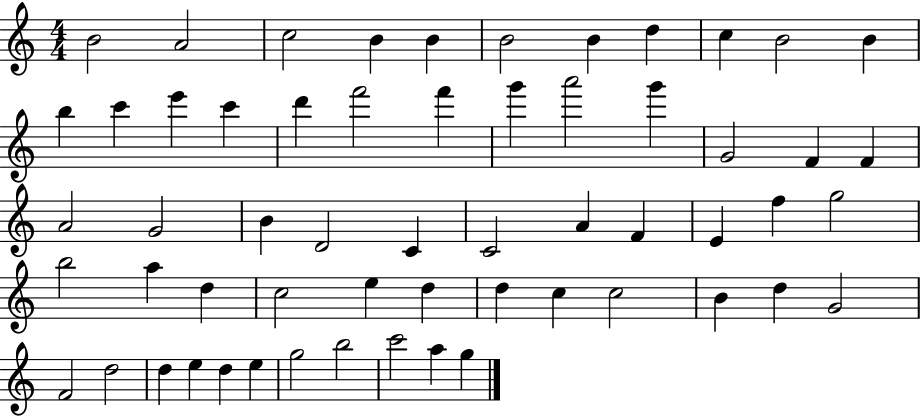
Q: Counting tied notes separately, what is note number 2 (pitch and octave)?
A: A4